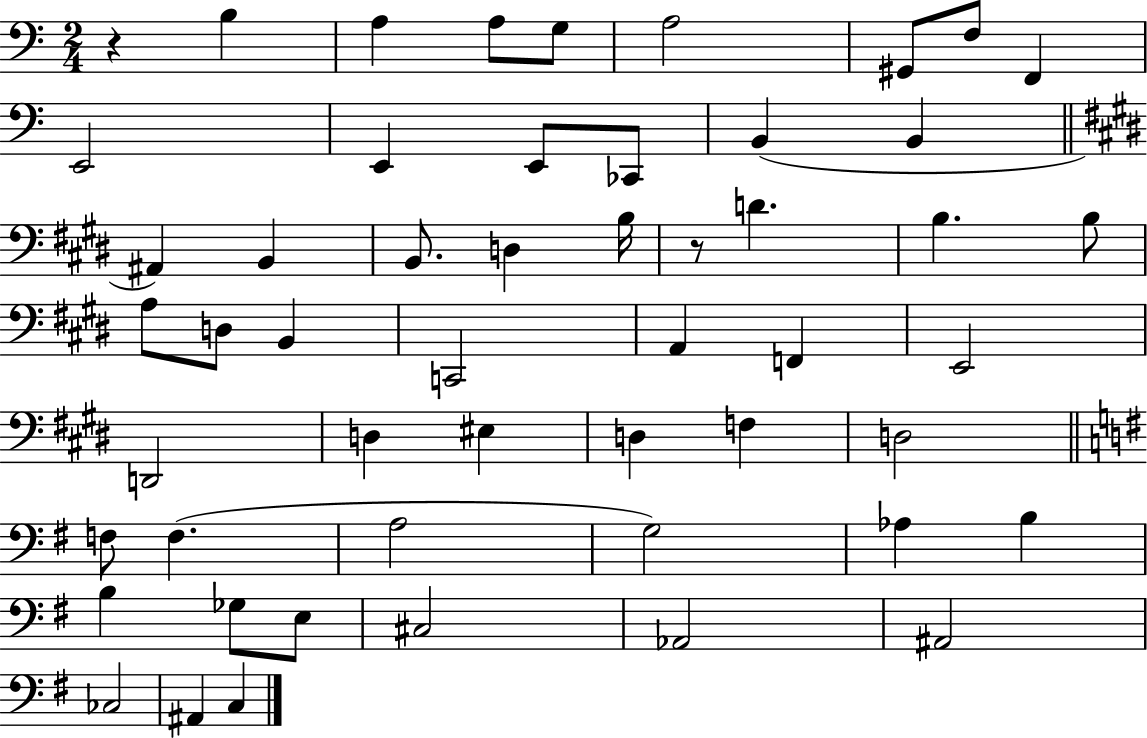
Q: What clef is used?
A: bass